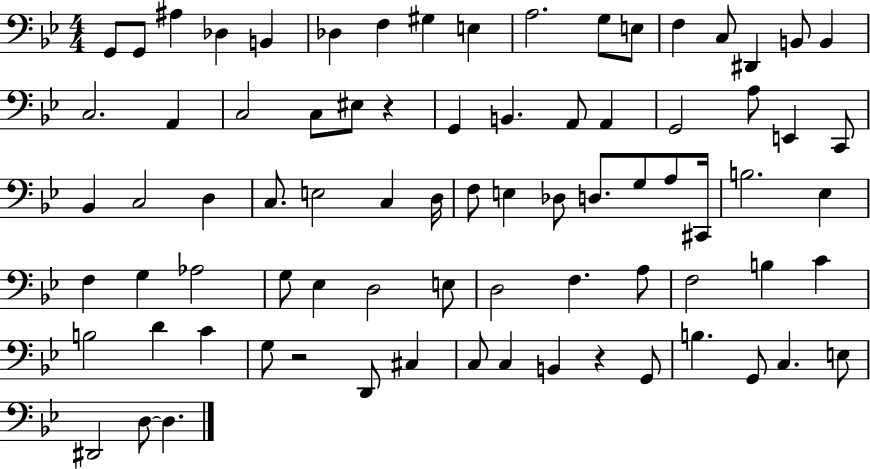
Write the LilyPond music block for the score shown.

{
  \clef bass
  \numericTimeSignature
  \time 4/4
  \key bes \major
  g,8 g,8 ais4 des4 b,4 | des4 f4 gis4 e4 | a2. g8 e8 | f4 c8 dis,4 b,8 b,4 | \break c2. a,4 | c2 c8 eis8 r4 | g,4 b,4. a,8 a,4 | g,2 a8 e,4 c,8 | \break bes,4 c2 d4 | c8. e2 c4 d16 | f8 e4 des8 d8. g8 a8 cis,16 | b2. ees4 | \break f4 g4 aes2 | g8 ees4 d2 e8 | d2 f4. a8 | f2 b4 c'4 | \break b2 d'4 c'4 | g8 r2 d,8 cis4 | c8 c4 b,4 r4 g,8 | b4. g,8 c4. e8 | \break dis,2 d8~ d4. | \bar "|."
}